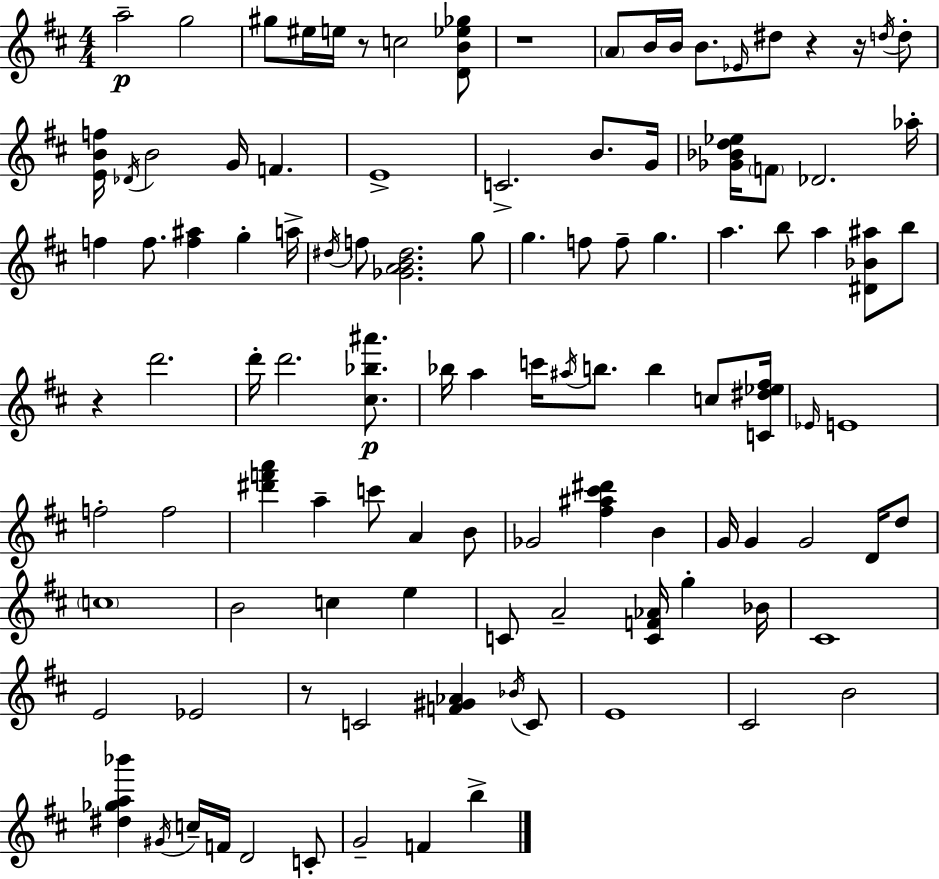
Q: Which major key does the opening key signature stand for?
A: D major